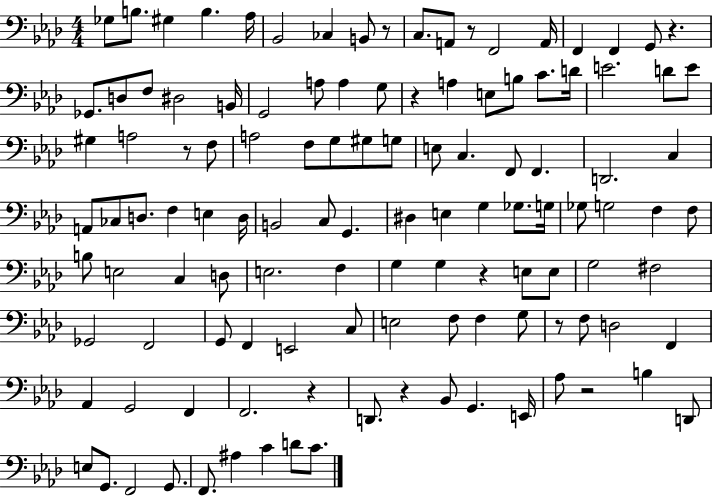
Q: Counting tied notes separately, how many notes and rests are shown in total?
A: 119